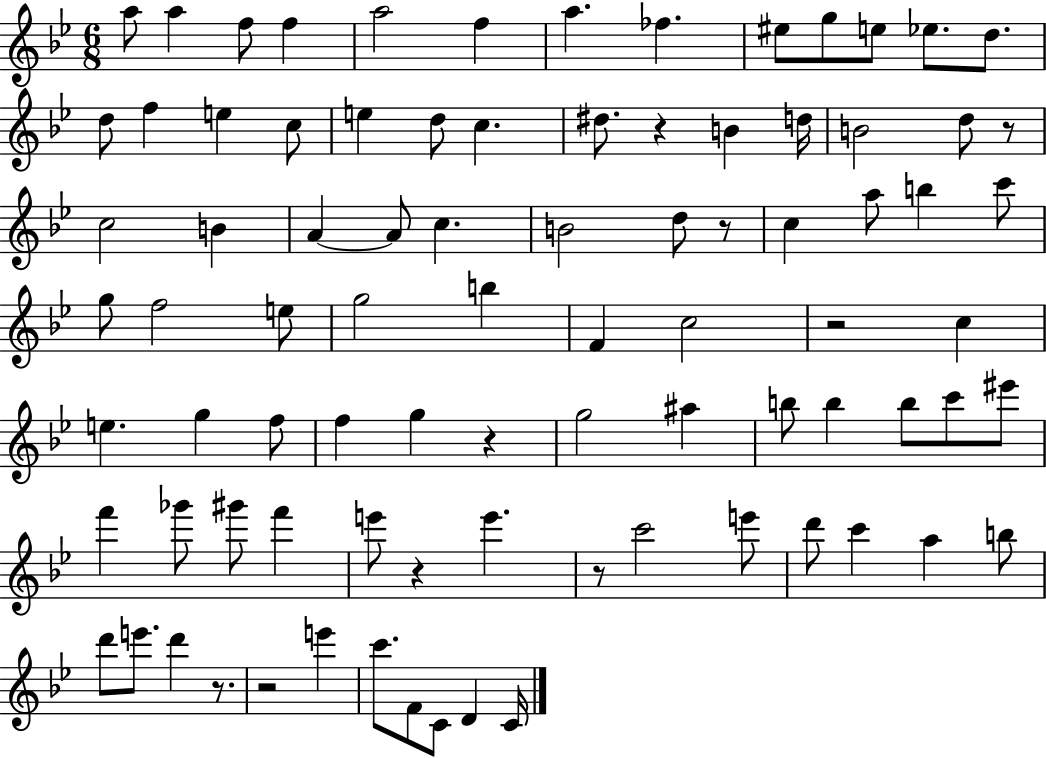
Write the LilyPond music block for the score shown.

{
  \clef treble
  \numericTimeSignature
  \time 6/8
  \key bes \major
  a''8 a''4 f''8 f''4 | a''2 f''4 | a''4. fes''4. | eis''8 g''8 e''8 ees''8. d''8. | \break d''8 f''4 e''4 c''8 | e''4 d''8 c''4. | dis''8. r4 b'4 d''16 | b'2 d''8 r8 | \break c''2 b'4 | a'4~ a'8 c''4. | b'2 d''8 r8 | c''4 a''8 b''4 c'''8 | \break g''8 f''2 e''8 | g''2 b''4 | f'4 c''2 | r2 c''4 | \break e''4. g''4 f''8 | f''4 g''4 r4 | g''2 ais''4 | b''8 b''4 b''8 c'''8 eis'''8 | \break f'''4 ges'''8 gis'''8 f'''4 | e'''8 r4 e'''4. | r8 c'''2 e'''8 | d'''8 c'''4 a''4 b''8 | \break d'''8 e'''8. d'''4 r8. | r2 e'''4 | c'''8. f'8 c'8 d'4 c'16 | \bar "|."
}